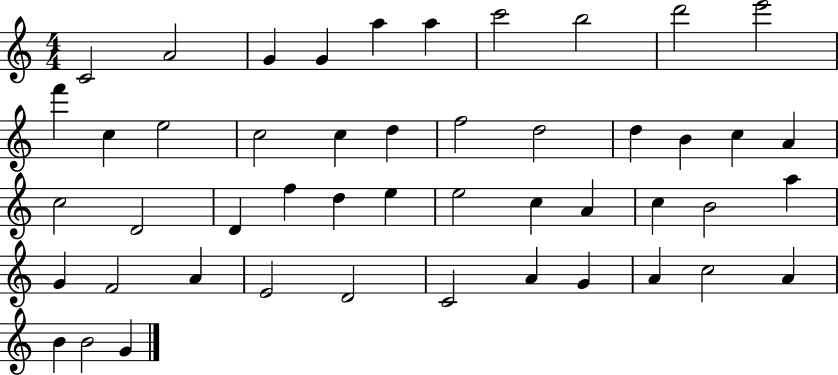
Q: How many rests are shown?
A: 0